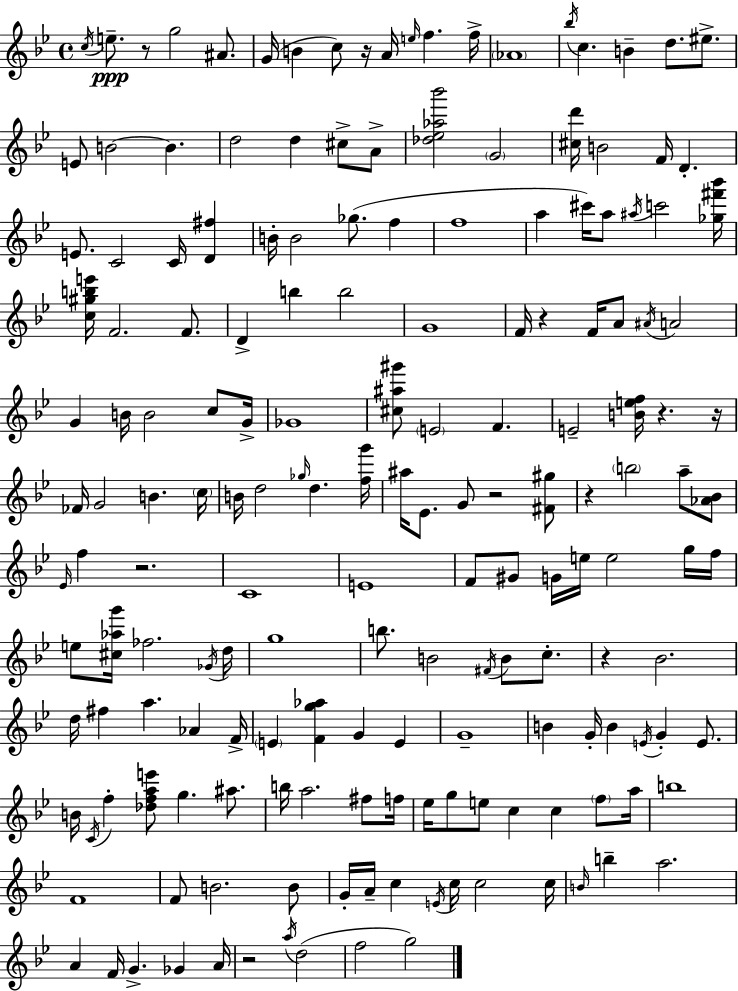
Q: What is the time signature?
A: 4/4